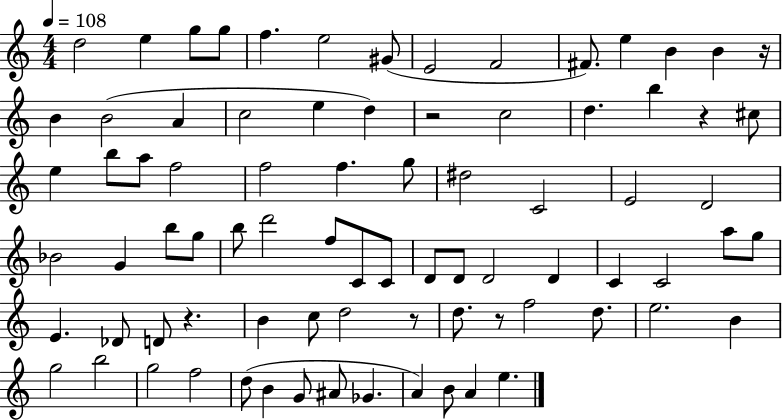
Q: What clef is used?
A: treble